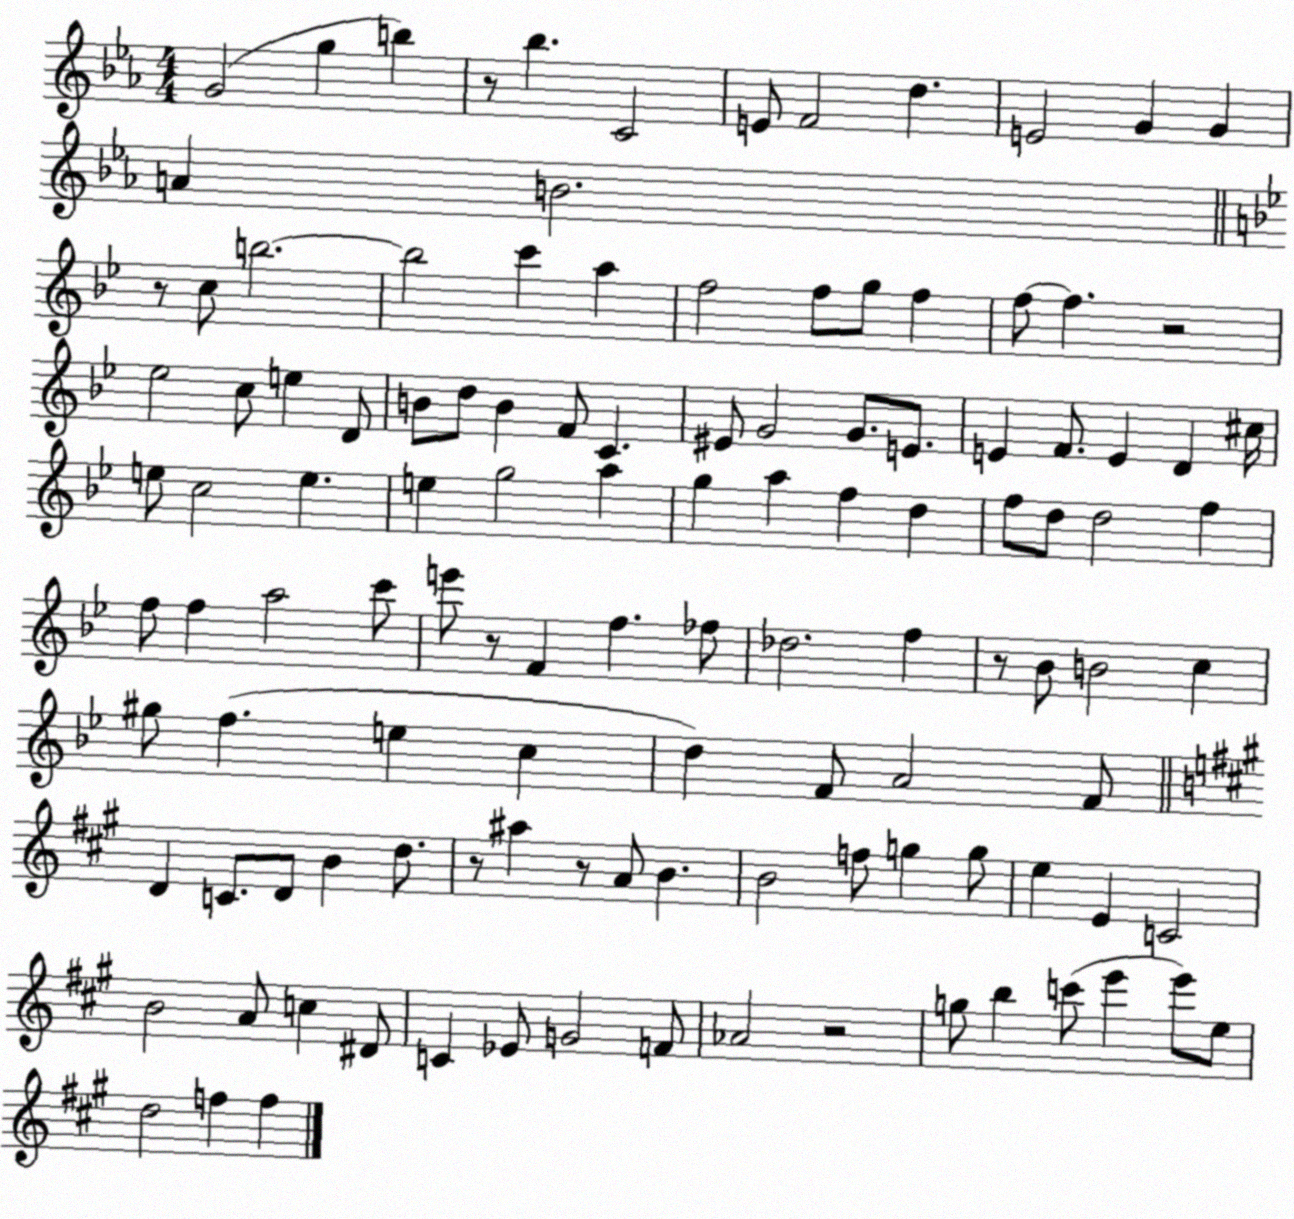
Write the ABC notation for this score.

X:1
T:
M:4/4
L:1/8
K:Eb
(G4 g2 =b2) | z b3 C4 | =E F4 d3 | =E4 G2 G2 |
=A2 =B6 ||
K:Gm
z c =b6- | =b4 c'2 a2 | f4 f g f2 | f- f3 z4 |
e4 c =e2 D | =B d =B2 F C3 | ^E G4 G3/2 =E3/2 | =E2 F3/2 =E2 D2 ^c/2 |
=e c4 =e3 | =e2 g4 a2 | g2 a2 f2 d2 | f d d4 f2 |
f f2 a4 c' | =e' z F2 f3 _f | _d6 f2 | z B =B4 c2 |
^g (f3 =e2 c2 | d2) F A4 F ||
K:A
D2 =C3/2 D B2 d3/2 | z ^a2 z =A B3 | B4 =f =g2 =g | e2 E2 =C4 |
B4 A =c2 ^D | =C2 _E =G4 =F | _A4 z4 | =g b2 (=c' e'2 e') e |
d4 =f2 =f2 |]